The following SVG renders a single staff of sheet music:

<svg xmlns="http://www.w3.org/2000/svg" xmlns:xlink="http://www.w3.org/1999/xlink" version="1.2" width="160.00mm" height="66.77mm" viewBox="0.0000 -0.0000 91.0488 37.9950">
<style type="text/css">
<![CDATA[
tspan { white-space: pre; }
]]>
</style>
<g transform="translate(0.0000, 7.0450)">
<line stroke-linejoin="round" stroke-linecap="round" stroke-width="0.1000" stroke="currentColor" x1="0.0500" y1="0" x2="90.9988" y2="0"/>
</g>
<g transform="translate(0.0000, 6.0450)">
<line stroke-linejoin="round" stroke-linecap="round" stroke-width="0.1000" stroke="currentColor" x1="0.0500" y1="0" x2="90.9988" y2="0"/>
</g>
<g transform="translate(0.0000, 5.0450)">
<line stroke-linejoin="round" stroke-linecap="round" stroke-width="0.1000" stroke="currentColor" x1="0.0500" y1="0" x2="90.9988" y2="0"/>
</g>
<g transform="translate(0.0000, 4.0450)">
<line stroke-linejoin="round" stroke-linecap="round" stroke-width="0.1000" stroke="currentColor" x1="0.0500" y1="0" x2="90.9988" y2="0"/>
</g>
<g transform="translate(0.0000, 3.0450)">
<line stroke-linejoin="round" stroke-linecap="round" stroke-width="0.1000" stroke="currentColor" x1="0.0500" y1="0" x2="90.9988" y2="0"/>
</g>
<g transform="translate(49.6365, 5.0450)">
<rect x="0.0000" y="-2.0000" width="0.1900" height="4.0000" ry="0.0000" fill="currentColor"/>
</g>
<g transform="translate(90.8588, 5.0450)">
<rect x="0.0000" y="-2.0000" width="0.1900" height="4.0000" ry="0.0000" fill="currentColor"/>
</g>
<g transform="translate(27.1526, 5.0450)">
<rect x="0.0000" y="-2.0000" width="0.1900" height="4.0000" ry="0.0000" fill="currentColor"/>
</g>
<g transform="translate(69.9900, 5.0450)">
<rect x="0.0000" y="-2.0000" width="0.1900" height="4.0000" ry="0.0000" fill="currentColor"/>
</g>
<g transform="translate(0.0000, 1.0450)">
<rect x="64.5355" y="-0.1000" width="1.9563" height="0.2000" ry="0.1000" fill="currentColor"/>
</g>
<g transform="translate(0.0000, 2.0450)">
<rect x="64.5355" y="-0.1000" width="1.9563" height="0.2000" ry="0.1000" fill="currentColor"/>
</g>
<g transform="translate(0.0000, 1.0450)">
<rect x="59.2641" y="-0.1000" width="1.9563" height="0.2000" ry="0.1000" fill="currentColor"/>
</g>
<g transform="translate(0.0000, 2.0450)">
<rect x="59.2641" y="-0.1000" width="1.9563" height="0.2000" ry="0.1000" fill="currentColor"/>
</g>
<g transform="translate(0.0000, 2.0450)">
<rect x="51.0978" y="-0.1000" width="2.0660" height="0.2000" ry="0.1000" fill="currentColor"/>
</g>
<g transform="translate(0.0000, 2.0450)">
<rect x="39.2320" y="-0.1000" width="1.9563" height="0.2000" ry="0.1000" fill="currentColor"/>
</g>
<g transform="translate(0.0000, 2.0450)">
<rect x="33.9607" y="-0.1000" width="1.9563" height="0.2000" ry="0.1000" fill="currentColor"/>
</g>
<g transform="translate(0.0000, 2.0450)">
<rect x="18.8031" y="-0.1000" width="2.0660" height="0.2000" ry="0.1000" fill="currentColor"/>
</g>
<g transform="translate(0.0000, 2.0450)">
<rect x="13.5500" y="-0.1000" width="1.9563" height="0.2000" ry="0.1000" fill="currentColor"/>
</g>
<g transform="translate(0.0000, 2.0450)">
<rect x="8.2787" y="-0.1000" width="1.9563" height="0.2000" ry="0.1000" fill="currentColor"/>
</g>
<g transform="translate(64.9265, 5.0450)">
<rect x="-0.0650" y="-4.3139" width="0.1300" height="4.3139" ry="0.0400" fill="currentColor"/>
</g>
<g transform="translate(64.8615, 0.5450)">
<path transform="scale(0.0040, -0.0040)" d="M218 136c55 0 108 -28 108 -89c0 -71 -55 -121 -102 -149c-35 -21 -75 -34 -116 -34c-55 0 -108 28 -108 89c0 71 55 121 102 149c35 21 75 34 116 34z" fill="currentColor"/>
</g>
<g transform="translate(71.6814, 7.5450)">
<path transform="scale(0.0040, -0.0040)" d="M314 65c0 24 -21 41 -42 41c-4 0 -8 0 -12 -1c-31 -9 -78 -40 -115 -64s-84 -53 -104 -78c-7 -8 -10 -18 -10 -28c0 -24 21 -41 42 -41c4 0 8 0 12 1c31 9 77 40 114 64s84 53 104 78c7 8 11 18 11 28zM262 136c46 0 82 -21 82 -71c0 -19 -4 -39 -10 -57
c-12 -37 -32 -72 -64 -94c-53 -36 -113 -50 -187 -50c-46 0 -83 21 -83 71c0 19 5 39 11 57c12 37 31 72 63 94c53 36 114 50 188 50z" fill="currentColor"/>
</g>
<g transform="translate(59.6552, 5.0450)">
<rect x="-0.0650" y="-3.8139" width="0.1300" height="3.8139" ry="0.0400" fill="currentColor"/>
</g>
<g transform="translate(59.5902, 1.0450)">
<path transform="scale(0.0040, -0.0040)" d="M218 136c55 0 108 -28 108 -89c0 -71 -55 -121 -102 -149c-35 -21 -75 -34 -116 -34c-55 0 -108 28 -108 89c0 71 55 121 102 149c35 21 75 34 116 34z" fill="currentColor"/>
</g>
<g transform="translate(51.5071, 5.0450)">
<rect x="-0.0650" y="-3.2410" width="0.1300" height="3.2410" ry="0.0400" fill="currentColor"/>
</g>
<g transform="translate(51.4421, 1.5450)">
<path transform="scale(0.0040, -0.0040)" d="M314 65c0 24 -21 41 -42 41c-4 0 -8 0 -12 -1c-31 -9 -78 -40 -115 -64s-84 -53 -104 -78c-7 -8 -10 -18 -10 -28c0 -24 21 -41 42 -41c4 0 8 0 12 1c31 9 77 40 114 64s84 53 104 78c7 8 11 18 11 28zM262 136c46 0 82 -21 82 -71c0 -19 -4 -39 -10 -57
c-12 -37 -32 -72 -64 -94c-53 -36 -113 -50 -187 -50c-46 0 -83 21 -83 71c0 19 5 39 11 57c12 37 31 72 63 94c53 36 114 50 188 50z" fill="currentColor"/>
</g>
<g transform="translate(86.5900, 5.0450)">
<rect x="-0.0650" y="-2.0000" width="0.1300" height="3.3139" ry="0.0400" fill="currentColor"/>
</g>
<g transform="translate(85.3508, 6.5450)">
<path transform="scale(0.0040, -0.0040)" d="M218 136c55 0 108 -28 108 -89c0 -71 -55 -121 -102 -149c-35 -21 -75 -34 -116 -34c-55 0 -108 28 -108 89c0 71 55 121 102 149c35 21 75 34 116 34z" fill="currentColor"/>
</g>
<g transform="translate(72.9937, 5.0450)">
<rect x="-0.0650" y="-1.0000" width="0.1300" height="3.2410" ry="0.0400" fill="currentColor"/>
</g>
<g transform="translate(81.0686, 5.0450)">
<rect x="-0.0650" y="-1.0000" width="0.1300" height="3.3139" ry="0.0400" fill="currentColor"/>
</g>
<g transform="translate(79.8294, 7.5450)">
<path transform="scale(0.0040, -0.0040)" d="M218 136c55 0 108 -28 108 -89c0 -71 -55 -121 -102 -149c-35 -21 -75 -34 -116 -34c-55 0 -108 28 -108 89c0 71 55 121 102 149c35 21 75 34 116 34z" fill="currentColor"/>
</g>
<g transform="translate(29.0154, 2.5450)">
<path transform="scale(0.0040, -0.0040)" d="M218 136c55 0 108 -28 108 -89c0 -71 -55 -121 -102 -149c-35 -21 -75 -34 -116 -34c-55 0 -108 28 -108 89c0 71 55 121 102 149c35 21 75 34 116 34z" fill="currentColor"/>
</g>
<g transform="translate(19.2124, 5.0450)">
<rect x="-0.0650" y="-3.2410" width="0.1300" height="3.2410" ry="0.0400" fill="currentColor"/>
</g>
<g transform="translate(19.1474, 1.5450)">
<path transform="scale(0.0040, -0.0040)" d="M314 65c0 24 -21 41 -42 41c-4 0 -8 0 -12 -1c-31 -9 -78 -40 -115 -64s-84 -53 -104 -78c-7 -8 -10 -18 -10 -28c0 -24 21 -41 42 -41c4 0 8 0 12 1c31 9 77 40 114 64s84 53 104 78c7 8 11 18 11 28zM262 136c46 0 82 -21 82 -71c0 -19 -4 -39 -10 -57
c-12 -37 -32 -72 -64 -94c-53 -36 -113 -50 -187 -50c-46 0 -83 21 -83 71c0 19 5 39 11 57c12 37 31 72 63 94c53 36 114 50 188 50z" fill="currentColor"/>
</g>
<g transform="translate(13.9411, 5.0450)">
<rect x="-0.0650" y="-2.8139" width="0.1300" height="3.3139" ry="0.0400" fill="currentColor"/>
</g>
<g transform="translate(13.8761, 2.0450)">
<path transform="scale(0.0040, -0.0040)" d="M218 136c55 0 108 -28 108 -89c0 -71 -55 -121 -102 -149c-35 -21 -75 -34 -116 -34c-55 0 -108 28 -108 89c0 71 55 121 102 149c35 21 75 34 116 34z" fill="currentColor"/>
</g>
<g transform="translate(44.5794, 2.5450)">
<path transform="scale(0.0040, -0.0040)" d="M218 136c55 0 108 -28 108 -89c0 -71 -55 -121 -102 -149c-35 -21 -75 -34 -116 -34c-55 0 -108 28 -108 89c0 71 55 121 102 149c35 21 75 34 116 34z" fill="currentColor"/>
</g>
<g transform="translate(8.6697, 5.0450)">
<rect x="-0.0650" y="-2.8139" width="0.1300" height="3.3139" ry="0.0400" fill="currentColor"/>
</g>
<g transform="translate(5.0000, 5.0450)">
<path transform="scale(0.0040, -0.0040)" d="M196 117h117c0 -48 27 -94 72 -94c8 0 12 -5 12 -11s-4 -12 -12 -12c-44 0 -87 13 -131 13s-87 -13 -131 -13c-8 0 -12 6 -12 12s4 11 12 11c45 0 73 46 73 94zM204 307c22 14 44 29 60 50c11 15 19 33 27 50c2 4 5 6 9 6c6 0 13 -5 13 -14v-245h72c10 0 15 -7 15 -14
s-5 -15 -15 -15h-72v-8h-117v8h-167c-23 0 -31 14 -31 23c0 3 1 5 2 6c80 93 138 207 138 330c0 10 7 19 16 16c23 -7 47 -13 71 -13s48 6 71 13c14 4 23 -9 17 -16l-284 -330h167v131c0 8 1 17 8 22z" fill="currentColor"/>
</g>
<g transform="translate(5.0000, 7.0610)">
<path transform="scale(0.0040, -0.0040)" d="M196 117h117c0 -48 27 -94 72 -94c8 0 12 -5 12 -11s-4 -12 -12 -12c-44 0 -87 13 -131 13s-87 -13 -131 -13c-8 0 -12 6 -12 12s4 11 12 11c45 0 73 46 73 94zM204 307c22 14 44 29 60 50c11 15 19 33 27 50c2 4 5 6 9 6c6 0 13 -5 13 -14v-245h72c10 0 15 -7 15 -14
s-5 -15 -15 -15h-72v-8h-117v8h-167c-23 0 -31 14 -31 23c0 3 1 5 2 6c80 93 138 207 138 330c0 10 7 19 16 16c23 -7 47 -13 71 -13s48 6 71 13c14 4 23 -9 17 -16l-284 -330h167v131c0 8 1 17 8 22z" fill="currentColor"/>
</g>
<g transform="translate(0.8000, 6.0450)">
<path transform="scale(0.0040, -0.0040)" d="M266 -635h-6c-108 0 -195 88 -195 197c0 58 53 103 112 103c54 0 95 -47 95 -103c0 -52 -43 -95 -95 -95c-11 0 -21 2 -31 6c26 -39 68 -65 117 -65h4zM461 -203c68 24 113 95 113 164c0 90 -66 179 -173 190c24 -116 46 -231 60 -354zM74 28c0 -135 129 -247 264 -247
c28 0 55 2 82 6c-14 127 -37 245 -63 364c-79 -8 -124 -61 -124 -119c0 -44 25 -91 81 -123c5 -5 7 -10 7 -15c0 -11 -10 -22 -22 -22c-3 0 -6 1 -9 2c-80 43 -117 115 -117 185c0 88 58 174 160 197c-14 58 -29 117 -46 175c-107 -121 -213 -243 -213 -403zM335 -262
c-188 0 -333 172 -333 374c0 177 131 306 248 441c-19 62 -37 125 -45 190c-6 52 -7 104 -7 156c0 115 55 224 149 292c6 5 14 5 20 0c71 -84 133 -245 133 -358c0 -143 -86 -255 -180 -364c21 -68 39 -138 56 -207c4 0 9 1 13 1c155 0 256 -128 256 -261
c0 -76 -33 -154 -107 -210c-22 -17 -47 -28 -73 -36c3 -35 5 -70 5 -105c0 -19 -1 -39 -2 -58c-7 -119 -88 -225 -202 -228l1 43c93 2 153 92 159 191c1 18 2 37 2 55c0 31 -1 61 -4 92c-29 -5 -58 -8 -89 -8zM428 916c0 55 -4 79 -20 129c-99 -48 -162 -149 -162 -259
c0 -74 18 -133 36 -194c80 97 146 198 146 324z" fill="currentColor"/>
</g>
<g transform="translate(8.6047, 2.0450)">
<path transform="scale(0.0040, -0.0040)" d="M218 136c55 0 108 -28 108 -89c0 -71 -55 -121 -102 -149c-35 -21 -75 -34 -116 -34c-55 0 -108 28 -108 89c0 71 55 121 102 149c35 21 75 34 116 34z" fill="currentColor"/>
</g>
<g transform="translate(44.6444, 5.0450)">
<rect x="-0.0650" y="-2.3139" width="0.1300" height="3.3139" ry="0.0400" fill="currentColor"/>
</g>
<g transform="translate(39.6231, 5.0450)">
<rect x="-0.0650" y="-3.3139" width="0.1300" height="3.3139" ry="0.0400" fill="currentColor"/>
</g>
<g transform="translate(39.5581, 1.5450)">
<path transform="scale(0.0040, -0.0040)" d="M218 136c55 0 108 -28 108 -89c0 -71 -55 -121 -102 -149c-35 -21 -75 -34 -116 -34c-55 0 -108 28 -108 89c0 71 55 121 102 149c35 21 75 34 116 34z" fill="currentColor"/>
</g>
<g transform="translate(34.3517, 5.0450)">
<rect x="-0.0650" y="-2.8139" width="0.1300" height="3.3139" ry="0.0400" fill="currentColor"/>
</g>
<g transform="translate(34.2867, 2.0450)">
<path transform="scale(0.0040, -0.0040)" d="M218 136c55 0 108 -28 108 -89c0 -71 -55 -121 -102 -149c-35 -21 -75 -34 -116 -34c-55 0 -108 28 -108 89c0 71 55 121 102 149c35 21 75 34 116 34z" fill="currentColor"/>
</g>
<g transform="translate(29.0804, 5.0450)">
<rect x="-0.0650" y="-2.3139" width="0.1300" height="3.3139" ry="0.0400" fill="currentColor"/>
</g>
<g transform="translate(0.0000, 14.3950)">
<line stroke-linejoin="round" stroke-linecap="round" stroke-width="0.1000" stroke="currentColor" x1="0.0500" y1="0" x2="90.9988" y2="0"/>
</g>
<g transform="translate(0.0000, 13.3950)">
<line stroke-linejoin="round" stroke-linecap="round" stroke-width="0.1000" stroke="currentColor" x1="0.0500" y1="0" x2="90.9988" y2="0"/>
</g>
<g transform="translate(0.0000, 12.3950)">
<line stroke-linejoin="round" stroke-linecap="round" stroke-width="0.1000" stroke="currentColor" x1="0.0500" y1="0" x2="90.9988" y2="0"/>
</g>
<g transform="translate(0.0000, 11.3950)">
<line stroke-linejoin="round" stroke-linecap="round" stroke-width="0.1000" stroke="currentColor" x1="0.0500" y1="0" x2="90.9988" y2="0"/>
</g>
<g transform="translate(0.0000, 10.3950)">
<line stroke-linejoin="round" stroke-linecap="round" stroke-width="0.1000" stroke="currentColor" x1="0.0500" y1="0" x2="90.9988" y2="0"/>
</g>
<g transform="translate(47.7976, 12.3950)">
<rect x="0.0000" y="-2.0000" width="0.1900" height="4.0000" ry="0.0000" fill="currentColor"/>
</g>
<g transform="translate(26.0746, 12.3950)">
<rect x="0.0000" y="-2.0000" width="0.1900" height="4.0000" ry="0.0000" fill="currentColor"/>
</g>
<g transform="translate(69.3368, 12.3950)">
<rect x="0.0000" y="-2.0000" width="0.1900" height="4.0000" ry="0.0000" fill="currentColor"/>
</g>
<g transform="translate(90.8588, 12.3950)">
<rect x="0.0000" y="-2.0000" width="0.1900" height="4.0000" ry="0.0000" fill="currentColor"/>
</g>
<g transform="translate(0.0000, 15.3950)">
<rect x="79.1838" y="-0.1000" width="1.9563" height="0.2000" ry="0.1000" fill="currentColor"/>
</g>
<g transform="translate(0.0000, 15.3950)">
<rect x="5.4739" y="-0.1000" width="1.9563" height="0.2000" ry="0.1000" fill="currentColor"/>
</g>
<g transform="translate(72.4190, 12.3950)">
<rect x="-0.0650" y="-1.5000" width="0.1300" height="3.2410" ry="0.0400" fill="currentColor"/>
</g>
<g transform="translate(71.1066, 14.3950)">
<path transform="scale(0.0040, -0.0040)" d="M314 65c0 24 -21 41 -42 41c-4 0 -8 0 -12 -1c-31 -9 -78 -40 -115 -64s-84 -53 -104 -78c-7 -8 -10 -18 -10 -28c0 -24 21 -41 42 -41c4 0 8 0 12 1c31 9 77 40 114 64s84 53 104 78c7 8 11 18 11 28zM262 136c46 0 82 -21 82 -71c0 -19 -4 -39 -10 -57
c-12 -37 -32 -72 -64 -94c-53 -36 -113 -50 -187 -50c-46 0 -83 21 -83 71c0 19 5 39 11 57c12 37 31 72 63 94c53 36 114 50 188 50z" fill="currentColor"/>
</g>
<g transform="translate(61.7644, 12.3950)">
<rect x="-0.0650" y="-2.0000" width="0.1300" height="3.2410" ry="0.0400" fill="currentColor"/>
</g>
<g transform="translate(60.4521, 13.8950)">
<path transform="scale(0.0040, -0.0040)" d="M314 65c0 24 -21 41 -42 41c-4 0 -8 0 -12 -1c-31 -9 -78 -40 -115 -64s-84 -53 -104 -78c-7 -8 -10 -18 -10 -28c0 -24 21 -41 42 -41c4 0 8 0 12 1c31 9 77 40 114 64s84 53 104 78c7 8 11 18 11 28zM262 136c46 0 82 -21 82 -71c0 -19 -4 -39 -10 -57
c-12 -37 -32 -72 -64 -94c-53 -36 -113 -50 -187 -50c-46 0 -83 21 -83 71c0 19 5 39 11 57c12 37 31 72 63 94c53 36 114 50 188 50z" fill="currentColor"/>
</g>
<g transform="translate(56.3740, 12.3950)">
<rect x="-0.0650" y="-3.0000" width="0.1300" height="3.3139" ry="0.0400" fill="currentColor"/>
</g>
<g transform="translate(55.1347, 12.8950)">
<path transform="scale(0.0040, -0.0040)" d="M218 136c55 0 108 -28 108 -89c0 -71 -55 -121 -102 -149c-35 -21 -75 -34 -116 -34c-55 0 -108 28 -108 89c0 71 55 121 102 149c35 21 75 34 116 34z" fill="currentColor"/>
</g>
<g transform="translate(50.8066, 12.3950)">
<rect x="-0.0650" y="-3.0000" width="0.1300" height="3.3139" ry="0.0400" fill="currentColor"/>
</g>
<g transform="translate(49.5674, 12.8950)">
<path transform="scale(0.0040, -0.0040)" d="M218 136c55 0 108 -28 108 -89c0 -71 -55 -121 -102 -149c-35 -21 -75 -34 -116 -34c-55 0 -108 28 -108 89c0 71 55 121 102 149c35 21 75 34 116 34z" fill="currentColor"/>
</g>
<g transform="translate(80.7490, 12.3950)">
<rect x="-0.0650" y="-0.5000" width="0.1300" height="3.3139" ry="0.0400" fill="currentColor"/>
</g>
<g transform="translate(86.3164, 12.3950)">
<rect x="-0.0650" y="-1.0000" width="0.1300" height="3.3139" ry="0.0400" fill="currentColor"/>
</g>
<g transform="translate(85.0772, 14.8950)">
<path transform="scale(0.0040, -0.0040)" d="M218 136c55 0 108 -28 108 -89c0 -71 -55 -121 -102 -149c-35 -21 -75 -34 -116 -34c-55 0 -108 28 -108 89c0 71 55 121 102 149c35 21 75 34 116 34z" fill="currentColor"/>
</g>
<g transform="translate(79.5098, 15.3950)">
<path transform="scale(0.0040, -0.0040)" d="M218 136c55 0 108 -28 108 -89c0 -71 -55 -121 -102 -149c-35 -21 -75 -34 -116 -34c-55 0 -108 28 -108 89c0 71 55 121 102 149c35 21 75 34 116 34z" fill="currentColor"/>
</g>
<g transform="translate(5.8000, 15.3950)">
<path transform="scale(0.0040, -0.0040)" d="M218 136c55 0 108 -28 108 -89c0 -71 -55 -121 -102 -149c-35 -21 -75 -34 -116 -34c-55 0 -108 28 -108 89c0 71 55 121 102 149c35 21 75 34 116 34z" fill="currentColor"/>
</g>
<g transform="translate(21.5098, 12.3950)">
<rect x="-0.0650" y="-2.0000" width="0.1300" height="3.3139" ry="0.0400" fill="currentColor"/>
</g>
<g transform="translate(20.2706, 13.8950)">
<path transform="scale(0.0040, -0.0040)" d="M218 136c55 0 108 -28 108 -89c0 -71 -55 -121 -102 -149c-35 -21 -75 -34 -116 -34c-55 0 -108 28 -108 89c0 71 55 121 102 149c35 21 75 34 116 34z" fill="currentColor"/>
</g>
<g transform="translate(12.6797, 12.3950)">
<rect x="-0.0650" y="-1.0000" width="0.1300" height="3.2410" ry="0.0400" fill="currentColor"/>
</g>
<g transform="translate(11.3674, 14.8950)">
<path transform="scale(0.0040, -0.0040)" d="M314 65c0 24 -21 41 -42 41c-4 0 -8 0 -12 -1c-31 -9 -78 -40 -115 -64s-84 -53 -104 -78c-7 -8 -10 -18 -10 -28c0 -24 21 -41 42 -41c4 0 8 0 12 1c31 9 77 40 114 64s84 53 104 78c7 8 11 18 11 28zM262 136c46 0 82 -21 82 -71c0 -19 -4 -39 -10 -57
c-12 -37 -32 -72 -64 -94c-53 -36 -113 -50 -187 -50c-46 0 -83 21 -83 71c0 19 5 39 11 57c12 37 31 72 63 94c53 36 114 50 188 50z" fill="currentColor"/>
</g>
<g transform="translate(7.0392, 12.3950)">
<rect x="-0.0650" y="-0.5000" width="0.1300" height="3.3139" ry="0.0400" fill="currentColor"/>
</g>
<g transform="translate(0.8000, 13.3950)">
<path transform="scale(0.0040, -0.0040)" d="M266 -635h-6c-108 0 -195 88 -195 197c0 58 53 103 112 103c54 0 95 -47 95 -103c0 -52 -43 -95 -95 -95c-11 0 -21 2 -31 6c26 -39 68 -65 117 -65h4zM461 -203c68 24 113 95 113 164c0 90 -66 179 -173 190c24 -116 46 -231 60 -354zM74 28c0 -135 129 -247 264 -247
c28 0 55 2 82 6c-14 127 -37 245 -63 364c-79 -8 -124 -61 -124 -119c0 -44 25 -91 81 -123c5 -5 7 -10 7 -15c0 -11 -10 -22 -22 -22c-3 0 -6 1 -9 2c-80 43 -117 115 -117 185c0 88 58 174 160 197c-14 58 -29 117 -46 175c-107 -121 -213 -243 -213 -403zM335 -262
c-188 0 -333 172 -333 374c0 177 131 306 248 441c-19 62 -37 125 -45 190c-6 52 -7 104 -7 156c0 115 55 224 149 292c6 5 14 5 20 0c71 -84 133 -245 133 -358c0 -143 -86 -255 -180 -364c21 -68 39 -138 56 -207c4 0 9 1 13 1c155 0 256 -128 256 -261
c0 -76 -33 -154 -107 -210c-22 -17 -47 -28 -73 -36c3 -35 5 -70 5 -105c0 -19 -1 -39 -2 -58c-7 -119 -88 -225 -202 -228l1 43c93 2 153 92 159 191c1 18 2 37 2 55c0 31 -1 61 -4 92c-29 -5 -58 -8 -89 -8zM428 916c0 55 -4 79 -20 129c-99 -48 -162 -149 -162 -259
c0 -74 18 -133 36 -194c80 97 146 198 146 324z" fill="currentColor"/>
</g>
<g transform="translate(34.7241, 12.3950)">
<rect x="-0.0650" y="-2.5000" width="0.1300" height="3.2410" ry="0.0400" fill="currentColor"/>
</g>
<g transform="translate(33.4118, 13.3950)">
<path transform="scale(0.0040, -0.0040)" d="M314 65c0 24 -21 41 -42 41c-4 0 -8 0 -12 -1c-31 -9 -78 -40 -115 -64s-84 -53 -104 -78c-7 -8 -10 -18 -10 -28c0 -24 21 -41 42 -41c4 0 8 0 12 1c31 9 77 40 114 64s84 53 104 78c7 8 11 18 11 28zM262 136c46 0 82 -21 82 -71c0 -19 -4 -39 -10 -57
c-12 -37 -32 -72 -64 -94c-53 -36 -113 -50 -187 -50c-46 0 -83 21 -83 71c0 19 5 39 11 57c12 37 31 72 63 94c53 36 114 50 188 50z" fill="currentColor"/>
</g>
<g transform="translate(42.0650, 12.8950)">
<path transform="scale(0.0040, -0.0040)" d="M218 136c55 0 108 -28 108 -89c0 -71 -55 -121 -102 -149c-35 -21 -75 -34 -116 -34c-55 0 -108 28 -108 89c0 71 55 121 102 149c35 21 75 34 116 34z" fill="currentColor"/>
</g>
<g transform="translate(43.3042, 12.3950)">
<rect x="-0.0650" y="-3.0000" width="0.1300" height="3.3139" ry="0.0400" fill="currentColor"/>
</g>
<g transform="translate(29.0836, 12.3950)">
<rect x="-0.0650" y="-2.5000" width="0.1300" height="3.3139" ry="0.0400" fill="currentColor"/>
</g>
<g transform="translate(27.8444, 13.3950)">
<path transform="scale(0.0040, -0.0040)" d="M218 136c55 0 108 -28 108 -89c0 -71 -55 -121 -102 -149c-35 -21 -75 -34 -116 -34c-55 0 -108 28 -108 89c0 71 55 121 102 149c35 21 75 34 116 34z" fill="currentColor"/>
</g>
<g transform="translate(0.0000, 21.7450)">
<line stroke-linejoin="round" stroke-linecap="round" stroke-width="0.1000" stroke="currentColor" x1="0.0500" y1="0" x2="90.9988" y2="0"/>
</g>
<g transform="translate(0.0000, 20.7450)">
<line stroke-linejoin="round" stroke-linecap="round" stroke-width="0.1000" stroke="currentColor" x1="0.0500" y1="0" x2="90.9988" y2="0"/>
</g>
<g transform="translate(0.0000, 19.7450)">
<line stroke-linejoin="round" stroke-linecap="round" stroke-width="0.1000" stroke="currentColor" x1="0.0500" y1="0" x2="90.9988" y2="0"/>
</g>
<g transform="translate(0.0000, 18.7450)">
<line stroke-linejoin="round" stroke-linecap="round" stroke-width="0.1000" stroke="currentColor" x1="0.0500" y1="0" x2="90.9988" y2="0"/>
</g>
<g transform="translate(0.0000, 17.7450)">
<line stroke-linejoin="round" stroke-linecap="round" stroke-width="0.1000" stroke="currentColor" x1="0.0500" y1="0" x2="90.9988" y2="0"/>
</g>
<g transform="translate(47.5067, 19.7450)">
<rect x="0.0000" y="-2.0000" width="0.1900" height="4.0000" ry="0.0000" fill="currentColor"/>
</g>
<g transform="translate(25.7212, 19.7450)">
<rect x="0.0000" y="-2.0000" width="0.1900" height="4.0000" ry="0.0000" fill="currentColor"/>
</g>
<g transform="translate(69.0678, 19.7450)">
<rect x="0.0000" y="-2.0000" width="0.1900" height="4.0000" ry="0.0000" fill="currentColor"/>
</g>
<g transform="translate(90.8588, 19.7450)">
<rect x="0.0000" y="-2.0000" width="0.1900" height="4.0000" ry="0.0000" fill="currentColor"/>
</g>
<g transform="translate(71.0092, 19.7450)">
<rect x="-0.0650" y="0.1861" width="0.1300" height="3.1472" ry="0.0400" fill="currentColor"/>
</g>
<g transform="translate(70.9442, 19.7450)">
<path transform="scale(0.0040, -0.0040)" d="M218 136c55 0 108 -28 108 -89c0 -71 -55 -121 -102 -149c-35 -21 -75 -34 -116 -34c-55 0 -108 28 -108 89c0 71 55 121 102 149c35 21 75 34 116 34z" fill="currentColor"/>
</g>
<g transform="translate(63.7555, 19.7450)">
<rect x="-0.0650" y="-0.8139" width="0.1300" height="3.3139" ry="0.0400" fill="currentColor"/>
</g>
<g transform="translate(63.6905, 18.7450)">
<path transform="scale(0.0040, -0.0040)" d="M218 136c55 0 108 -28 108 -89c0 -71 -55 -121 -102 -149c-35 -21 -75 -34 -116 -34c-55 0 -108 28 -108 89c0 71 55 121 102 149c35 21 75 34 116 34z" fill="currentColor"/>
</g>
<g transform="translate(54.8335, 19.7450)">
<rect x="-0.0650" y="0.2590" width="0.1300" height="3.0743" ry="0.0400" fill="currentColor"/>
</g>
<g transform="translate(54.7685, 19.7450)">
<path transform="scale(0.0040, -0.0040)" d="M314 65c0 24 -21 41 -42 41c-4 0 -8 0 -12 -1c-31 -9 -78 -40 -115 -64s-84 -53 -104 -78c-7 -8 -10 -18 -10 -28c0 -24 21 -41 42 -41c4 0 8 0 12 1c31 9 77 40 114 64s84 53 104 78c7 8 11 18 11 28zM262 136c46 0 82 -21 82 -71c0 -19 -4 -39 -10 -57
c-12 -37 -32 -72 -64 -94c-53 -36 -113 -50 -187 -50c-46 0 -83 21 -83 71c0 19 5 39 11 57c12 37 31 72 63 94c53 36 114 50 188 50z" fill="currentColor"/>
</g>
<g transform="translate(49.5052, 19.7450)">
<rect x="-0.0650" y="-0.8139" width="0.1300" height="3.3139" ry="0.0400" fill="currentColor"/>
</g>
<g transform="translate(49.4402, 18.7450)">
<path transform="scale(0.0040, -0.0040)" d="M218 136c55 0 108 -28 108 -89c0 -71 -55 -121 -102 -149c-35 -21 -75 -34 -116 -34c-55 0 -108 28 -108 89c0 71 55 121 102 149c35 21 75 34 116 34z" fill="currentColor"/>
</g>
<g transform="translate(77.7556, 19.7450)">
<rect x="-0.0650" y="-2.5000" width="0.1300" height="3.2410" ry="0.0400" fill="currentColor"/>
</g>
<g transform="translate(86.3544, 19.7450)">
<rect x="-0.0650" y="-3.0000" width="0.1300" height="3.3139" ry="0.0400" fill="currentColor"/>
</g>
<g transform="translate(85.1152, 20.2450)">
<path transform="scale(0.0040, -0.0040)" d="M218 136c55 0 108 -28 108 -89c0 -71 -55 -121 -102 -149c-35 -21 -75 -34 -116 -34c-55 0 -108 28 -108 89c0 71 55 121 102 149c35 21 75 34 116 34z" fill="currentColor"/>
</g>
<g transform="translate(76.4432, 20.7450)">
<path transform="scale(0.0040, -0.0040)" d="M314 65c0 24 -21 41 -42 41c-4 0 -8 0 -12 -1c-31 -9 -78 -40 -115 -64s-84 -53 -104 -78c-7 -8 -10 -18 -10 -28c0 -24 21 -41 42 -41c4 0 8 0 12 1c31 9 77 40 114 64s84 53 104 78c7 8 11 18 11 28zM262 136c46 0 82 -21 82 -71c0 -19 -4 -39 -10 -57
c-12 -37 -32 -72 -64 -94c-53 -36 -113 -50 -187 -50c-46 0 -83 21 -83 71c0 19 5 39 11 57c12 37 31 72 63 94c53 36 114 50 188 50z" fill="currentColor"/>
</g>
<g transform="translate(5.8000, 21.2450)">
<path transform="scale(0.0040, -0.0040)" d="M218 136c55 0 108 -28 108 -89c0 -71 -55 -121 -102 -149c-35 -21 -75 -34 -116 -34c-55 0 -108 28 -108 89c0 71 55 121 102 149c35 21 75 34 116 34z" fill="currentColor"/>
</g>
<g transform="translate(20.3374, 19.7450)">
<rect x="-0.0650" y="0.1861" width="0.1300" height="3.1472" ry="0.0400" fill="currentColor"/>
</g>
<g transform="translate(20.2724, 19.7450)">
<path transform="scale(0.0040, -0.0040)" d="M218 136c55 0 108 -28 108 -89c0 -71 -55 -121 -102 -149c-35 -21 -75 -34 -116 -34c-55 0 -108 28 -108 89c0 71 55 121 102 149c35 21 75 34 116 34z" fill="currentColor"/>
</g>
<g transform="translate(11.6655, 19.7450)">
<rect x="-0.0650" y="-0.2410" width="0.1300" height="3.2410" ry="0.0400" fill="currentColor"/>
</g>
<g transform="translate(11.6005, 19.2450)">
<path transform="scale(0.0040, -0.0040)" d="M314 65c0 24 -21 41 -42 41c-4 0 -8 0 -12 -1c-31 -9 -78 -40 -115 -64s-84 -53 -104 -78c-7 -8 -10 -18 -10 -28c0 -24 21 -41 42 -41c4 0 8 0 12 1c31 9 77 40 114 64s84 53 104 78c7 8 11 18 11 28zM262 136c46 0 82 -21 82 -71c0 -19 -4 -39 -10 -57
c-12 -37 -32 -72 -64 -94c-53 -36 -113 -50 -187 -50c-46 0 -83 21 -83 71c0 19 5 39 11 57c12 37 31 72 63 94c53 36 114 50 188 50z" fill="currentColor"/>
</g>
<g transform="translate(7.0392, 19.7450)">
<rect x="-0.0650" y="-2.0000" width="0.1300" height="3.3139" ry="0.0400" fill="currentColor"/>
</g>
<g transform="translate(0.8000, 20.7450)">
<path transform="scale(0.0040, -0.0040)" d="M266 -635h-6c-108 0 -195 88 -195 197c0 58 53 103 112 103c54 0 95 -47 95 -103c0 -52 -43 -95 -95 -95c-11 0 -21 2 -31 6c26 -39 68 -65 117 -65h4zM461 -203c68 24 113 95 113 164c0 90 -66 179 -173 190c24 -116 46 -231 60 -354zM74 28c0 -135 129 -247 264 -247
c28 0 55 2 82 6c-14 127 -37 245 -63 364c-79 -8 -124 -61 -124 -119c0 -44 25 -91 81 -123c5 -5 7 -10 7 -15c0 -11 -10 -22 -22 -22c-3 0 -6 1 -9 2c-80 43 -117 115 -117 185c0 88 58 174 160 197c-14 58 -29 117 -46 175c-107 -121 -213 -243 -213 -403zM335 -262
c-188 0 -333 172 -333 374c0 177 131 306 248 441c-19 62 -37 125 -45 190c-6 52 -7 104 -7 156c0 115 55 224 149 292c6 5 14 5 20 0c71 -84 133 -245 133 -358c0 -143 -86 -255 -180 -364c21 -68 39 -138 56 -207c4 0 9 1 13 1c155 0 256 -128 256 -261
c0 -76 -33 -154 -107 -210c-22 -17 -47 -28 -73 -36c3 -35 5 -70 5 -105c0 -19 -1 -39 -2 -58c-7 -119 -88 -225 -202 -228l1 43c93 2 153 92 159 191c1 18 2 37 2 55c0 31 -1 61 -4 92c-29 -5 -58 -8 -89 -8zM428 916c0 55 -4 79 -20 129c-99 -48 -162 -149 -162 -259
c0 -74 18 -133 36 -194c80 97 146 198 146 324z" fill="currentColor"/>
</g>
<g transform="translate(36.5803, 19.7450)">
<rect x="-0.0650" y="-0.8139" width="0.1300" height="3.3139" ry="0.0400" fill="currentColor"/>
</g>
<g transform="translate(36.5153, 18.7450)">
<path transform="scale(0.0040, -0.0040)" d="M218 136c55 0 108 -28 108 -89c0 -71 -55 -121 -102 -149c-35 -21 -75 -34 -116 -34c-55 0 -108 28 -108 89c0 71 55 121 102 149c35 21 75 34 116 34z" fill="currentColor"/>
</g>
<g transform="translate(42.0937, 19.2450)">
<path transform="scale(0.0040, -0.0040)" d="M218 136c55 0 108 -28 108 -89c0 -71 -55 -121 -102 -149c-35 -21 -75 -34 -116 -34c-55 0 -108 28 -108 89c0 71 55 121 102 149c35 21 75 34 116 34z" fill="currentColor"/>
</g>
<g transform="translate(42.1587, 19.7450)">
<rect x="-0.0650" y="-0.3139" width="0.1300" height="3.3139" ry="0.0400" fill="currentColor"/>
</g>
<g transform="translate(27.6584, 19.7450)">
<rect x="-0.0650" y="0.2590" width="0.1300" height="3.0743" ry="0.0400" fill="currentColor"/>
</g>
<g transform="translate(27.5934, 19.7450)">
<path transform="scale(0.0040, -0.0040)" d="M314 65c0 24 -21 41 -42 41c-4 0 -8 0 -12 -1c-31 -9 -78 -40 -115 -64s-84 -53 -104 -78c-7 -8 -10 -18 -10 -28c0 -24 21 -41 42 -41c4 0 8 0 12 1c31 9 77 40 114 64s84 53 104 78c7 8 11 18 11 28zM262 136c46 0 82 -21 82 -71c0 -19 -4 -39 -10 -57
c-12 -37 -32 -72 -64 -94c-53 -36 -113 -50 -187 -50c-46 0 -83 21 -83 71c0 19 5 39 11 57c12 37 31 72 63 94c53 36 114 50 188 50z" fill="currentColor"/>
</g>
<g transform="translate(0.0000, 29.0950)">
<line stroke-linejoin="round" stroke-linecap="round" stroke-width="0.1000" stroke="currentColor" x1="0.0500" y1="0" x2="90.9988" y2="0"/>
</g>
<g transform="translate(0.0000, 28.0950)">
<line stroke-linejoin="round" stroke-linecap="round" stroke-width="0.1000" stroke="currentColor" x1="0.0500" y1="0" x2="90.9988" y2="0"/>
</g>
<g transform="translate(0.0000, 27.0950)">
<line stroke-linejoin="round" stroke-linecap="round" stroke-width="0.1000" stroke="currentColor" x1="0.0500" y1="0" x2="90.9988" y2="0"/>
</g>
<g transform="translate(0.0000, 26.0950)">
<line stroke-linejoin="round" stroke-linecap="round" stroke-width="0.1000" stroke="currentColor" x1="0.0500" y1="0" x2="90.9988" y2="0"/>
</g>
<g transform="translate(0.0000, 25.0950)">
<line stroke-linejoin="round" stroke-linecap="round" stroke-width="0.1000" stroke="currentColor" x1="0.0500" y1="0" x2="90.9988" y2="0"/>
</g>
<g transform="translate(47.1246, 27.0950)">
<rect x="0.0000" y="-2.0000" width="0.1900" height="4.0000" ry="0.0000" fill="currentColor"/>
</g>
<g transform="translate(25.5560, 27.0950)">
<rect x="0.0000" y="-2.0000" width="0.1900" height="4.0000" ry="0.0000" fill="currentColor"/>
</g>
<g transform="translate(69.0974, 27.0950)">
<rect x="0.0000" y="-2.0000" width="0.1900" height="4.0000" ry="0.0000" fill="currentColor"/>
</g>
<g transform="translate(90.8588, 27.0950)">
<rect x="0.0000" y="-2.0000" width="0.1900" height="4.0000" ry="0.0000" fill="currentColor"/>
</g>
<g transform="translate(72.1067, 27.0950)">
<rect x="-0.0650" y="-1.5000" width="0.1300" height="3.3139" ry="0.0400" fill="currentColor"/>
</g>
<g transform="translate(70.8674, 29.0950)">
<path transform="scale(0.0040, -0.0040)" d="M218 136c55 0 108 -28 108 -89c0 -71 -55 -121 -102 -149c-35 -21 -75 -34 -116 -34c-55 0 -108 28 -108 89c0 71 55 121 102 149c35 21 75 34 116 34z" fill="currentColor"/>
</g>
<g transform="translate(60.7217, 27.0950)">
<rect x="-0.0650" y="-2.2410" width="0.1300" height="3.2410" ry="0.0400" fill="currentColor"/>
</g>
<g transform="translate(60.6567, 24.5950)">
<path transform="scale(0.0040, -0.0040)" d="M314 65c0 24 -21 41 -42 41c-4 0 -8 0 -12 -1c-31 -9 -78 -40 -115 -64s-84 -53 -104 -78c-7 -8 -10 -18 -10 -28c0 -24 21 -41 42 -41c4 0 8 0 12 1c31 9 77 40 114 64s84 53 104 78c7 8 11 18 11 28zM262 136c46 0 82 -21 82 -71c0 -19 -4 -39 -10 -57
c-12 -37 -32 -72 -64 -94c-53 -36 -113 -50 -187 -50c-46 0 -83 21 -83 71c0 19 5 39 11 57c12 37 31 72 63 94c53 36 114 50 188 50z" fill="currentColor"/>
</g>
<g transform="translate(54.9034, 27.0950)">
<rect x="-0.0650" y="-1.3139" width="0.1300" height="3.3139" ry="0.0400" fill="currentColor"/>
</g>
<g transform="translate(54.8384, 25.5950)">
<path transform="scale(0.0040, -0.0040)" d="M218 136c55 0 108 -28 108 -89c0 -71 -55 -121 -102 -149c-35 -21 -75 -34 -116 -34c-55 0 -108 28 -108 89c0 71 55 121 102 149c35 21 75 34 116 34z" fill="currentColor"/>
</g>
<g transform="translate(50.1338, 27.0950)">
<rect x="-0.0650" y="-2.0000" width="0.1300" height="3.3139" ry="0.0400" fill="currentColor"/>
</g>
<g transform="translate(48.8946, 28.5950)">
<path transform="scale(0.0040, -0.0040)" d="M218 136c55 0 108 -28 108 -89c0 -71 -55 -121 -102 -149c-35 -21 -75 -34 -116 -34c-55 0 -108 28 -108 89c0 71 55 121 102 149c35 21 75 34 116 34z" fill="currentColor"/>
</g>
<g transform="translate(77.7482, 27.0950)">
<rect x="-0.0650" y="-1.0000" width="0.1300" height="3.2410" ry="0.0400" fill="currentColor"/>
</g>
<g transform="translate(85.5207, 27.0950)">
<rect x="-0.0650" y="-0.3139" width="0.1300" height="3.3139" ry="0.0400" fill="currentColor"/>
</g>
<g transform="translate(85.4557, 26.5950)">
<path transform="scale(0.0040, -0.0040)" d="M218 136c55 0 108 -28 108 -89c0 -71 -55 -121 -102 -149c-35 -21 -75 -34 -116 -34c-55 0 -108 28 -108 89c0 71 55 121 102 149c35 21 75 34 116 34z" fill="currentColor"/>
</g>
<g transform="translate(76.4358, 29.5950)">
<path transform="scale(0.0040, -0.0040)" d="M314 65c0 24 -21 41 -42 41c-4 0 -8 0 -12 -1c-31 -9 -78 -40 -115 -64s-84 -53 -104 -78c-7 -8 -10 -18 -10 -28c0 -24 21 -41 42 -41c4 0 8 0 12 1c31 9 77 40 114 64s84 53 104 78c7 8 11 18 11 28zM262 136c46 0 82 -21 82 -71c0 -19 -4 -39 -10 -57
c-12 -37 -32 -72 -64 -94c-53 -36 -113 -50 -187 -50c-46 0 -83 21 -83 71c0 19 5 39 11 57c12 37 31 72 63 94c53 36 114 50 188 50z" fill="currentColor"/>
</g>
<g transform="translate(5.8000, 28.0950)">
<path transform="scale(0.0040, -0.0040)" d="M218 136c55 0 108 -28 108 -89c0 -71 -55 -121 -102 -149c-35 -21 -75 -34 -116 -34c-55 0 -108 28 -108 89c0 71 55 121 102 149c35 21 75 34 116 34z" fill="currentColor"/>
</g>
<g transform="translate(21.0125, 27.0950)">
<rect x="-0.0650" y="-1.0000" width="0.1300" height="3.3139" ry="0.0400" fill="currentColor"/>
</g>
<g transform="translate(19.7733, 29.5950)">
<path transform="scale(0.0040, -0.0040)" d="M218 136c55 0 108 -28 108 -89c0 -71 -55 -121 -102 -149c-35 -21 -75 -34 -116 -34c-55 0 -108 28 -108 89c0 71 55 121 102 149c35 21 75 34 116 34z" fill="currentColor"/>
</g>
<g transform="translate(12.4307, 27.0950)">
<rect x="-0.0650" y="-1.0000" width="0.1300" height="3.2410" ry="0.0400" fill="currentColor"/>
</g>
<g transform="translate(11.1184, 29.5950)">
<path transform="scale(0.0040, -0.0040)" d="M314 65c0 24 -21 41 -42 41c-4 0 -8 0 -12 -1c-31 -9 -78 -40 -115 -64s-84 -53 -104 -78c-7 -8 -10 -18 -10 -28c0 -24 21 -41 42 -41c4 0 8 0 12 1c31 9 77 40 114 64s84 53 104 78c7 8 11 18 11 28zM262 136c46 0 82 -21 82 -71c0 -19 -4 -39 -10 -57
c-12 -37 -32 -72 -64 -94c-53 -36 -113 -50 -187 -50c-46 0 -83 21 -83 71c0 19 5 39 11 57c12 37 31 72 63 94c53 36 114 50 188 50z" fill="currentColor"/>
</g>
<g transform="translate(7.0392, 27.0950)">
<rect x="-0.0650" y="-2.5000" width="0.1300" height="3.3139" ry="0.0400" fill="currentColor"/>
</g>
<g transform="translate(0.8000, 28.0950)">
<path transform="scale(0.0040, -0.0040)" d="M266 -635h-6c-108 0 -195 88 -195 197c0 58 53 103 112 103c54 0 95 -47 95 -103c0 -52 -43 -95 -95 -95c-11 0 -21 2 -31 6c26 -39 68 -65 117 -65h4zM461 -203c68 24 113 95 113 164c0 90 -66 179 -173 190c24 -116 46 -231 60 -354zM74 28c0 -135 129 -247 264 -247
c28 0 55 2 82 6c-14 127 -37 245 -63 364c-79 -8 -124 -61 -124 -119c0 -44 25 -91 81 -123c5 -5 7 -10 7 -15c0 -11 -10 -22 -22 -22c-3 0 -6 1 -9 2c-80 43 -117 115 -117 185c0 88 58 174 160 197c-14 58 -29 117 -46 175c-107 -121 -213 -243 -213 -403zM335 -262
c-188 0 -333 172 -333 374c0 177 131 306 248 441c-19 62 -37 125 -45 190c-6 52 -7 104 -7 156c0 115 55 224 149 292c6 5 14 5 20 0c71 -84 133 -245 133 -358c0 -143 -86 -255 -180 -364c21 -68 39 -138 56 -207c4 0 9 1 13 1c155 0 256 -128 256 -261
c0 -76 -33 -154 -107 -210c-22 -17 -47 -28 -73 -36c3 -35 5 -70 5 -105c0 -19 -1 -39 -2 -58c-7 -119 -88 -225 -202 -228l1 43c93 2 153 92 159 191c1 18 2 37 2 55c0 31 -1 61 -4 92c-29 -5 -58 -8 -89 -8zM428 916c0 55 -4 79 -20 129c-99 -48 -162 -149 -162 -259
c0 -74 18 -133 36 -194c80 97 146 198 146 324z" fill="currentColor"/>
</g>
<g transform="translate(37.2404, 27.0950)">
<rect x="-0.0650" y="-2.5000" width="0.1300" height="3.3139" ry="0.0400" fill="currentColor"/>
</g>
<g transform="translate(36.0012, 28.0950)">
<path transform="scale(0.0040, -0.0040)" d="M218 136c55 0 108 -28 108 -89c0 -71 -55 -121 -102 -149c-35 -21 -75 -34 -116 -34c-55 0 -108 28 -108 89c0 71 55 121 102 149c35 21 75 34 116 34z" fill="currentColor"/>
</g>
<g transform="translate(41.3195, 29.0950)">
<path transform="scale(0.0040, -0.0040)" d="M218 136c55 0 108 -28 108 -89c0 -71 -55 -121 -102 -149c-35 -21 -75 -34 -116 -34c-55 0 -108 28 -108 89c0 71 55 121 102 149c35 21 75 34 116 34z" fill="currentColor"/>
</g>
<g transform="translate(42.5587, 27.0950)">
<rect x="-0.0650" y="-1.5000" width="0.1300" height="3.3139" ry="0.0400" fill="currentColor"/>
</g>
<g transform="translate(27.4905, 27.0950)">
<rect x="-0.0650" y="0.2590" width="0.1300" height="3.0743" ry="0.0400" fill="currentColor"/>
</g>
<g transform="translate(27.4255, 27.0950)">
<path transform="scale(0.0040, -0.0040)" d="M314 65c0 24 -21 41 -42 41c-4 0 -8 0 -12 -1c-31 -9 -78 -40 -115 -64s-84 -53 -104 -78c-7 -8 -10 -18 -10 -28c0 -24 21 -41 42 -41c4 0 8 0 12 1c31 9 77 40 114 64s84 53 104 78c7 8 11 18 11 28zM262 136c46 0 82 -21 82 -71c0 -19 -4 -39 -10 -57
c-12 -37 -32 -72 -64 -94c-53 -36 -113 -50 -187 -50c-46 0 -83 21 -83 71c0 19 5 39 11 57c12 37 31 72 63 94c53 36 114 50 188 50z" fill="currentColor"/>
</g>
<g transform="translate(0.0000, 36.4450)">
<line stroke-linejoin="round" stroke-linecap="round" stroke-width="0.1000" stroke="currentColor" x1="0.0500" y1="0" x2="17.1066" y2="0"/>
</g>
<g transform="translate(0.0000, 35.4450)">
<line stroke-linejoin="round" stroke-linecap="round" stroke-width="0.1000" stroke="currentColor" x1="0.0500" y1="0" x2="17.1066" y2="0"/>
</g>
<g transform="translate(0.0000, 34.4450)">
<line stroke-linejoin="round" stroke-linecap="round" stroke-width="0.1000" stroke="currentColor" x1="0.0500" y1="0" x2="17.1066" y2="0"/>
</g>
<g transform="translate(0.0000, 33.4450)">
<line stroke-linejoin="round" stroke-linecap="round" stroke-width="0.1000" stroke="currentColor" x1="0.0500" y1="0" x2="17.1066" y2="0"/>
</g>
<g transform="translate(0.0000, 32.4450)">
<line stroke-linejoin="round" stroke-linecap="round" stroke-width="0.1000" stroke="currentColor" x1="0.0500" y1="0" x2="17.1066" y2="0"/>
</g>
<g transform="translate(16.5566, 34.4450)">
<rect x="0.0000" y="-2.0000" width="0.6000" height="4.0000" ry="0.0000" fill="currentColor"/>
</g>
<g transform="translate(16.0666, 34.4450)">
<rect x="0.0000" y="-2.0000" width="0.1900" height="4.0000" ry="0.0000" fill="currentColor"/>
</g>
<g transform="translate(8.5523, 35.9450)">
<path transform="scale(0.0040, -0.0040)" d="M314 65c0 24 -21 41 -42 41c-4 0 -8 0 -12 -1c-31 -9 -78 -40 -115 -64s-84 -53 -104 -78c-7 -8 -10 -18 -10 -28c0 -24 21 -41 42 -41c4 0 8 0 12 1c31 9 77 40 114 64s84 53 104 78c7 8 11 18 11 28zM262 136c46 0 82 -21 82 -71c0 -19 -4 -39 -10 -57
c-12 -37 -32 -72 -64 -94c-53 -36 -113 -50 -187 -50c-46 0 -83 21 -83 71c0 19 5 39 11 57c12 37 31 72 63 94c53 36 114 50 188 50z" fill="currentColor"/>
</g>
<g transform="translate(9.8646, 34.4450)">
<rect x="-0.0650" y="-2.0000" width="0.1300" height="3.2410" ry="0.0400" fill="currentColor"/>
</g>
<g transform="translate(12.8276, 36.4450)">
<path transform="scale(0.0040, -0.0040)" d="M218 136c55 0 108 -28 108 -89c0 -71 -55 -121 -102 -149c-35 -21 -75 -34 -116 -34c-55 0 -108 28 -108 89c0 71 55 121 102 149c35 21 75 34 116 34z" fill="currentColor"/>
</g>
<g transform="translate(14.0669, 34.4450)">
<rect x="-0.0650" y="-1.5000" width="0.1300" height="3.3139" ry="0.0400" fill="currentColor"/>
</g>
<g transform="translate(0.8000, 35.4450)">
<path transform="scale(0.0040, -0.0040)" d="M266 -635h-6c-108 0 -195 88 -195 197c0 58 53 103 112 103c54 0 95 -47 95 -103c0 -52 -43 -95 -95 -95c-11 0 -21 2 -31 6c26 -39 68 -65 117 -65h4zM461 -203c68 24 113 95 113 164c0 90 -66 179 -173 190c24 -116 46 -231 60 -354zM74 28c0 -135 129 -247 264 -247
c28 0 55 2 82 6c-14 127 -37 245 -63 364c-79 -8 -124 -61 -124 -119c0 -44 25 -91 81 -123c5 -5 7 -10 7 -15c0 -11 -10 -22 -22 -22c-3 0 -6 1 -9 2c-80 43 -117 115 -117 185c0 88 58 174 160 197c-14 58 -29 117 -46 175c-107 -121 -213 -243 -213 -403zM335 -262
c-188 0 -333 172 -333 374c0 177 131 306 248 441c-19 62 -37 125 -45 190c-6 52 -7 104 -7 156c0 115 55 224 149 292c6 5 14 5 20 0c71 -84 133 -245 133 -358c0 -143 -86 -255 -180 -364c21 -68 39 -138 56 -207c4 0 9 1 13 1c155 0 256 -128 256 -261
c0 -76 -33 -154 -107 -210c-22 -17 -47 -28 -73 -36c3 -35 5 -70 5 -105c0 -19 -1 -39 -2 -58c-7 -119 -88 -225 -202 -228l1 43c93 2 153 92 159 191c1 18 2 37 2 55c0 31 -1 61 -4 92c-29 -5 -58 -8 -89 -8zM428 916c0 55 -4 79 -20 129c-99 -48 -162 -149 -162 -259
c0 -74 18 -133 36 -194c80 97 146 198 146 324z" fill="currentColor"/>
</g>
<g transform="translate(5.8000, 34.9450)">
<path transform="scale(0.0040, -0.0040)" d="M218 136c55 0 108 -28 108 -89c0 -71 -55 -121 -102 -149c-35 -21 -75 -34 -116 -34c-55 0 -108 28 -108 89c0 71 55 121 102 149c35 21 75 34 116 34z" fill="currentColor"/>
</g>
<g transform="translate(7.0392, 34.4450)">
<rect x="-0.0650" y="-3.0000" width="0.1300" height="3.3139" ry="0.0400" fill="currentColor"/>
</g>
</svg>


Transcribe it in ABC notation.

X:1
T:
M:4/4
L:1/8
K:C
a2 a2 b4 | g2 a2 b2 g2 | b4 c'2 d'2 | D4 D2 F2 |
C2 D4 F2 | G2 G4 A2 | A2 A2 F4 | E4 C2 D2 |
F2 c4 B2 | B4 d2 c2 | d2 B4 d2 | B2 G4 A2 |
G2 D4 D2 | B4 G2 E2 | F2 e2 g4 | E2 D4 c2 |
A2 F4 E2 |]